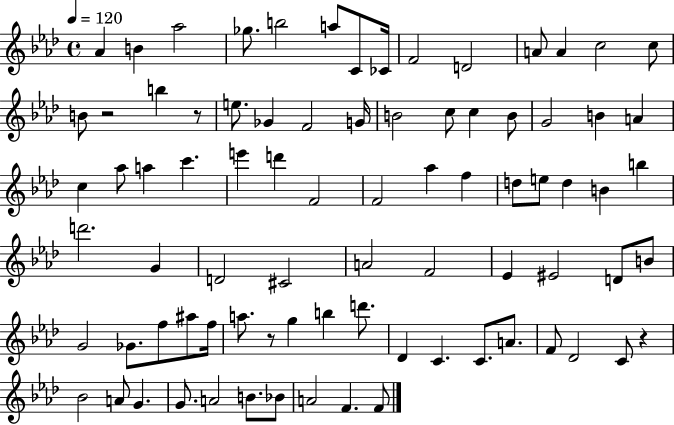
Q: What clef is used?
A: treble